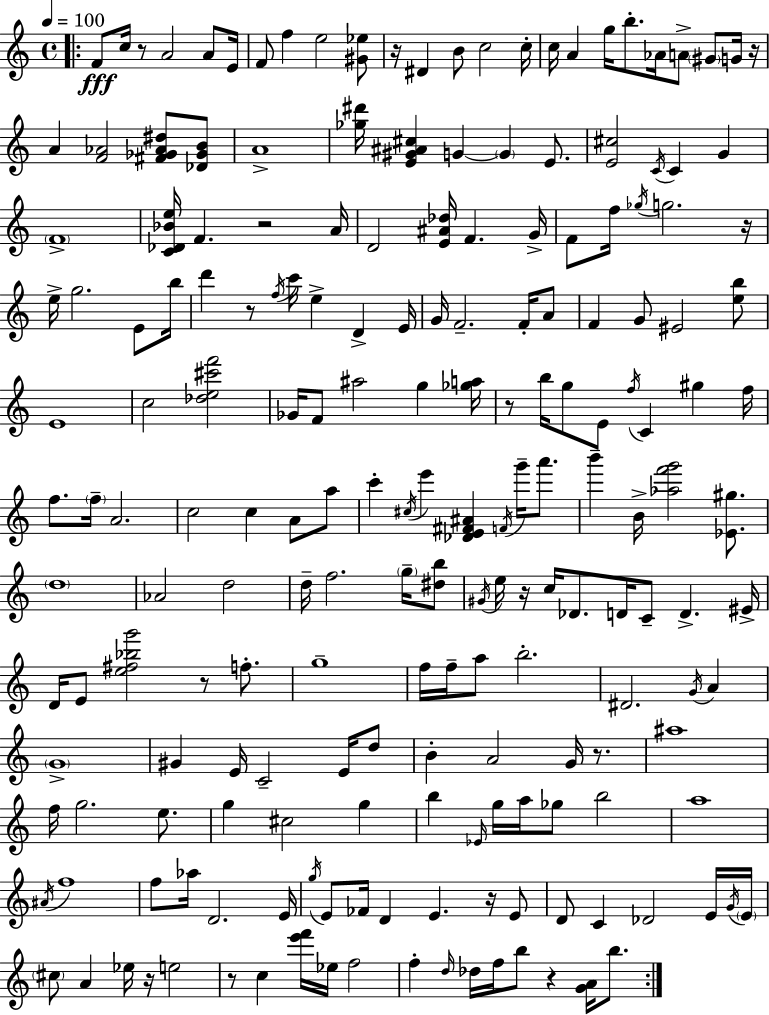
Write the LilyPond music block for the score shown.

{
  \clef treble
  \time 4/4
  \defaultTimeSignature
  \key c \major
  \tempo 4 = 100
  \repeat volta 2 { \bar ".|:" f'8\fff c''16 r8 a'2 a'8 e'16 | f'8 f''4 e''2 <gis' ees''>8 | r16 dis'4 b'8 c''2 c''16-. | c''16 a'4 g''16 b''8.-. aes'16 a'8-> \parenthesize gis'8 g'16 r16 | \break a'4 <f' aes'>2 <fis' ges' aes' dis''>8 <des' ges' b'>8 | a'1-> | <ges'' dis'''>16 <e' gis' ais' cis''>4 g'4~ \parenthesize g'4 e'8. | <e' cis''>2 \acciaccatura { c'16 } c'4 g'4 | \break \parenthesize f'1-> | <c' des' bes' e''>16 f'4. r2 a'16 | d'2 <e' ais' des''>16 f'4. g'16-> | f'8 f''16 \acciaccatura { ges''16 } g''2. r16 | \break e''16-> g''2. e'8 b''16 | d'''4 r8 \acciaccatura { f''16 } c'''16 e''4-> d'4-> e'16 | g'16 f'2.-- f'16-. a'8 | f'4 g'8 eis'2 <e'' b''>8 | \break e'1 | c''2 <des'' e'' cis''' f'''>2 | ges'16 f'8 ais''2 g''4 <ges'' a''>16 | r8 b''16 g''8 e'8 \acciaccatura { f''16 } c'4 gis''4 f''16 | \break f''8. \parenthesize f''16-- a'2. | c''2 c''4 a'8 a''8 | c'''4-. \acciaccatura { cis''16 } e'''4 <des' e' fis' ais'>4 \acciaccatura { f'16 } g'''16-- a'''8. | b'''4-- b'16-> <aes'' f''' g'''>2 <ees' gis''>8. | \break \parenthesize d''1 | aes'2 d''2 | d''16-- f''2. \parenthesize g''16-- <dis'' b''>8 | \acciaccatura { gis'16 } e''16 r16 c''16 des'8. d'16 c'8-- d'4.-> eis'16-> | \break d'16 e'8 <e'' fis'' bes'' g'''>2 r8 f''8.-. | g''1-- | f''16 f''16-- a''8 b''2.-. | dis'2. \acciaccatura { g'16 } a'4 | \break \parenthesize g'1-> | gis'4 e'16 c'2-- e'16 d''8 | b'4-. a'2 g'16 r8. | ais''1 | \break f''16 g''2. e''8. | g''4 cis''2 g''4 | b''4 \grace { ees'16 } g''16 a''16 ges''8 b''2 | a''1 | \break \acciaccatura { ais'16 } f''1 | f''8 aes''16 d'2. e'16 | \acciaccatura { g''16 } e'8 fes'16 d'4 e'4. r16 e'8 | d'8 c'4 des'2 e'16 \acciaccatura { g'16 } \parenthesize e'16 | \break \parenthesize cis''8 a'4 ees''16 r16 e''2 | r8 c''4 <e''' f'''>16 ees''16 f''2 | f''4-. \grace { d''16 } des''16 f''16 b''8 r4 <g' a'>16 b''8. | }
}